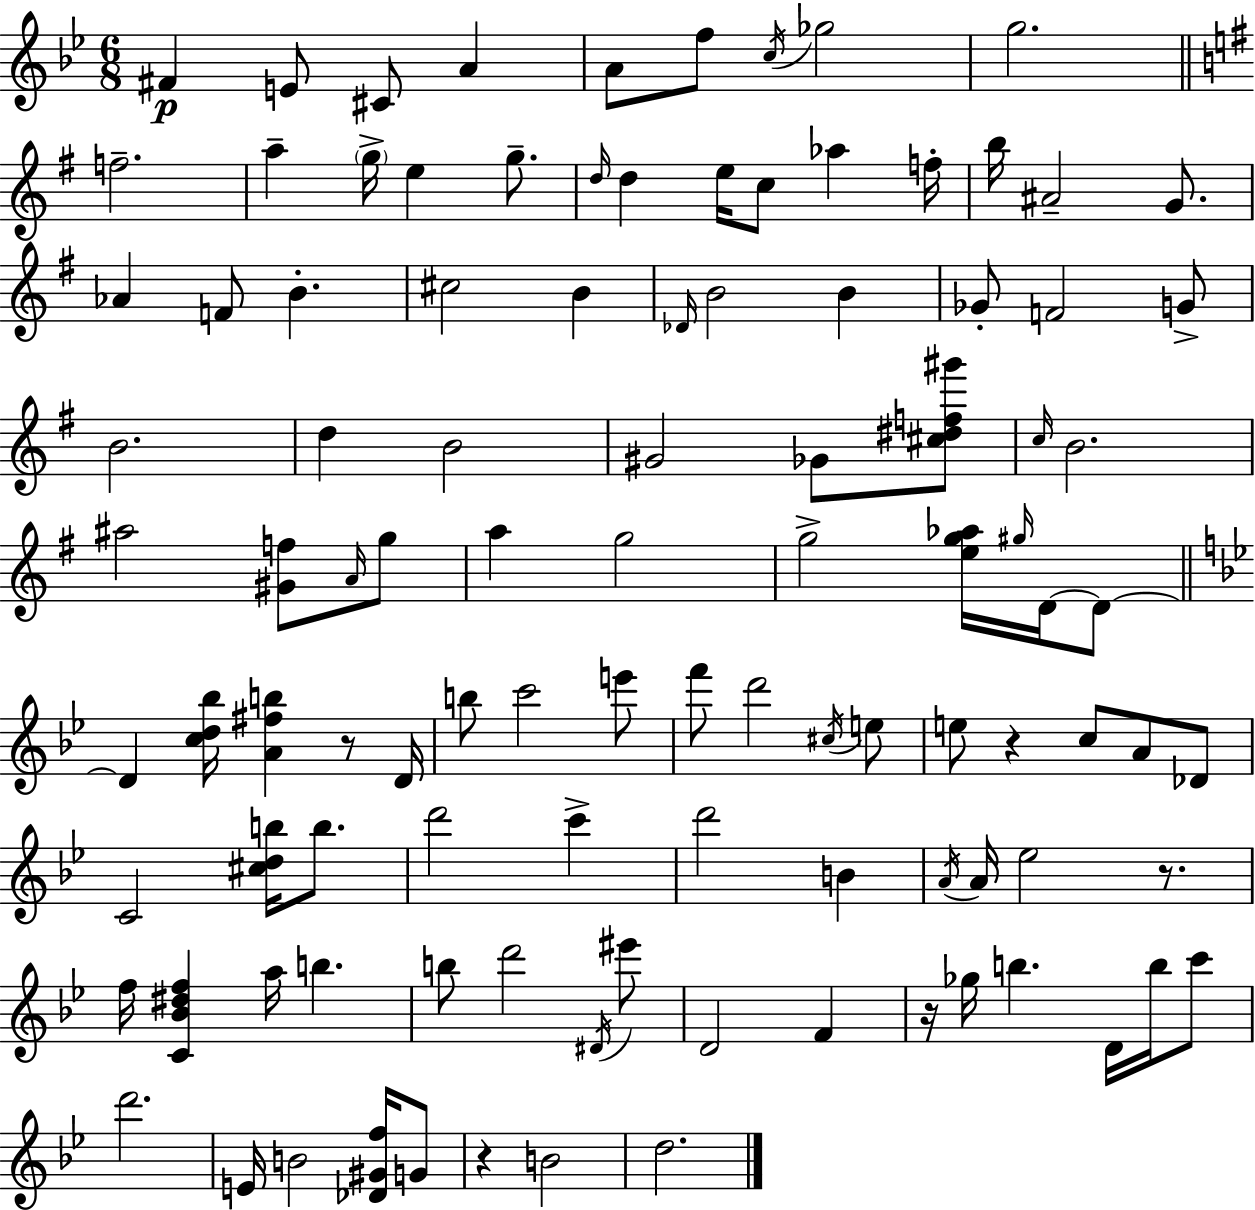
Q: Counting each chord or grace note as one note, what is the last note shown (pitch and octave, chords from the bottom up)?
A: D5